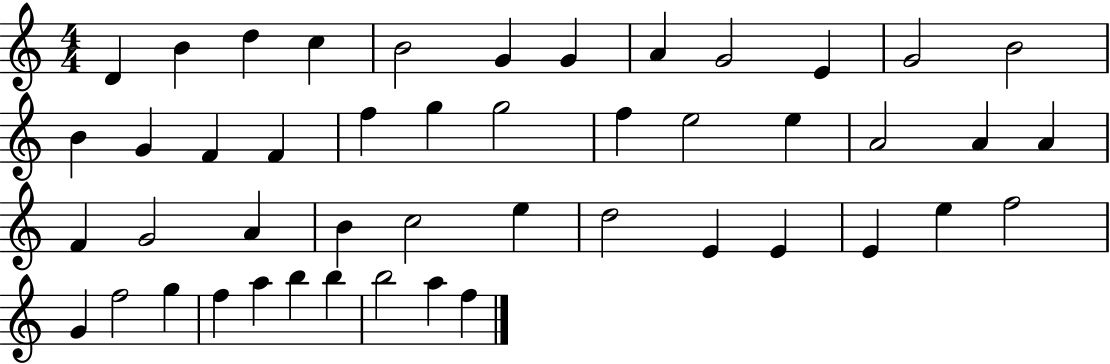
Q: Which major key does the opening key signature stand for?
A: C major